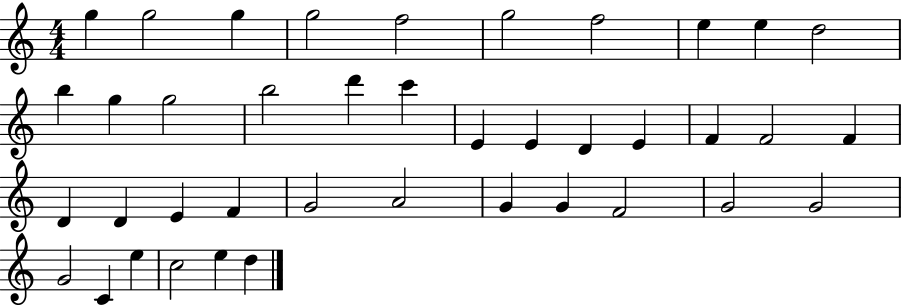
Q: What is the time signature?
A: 4/4